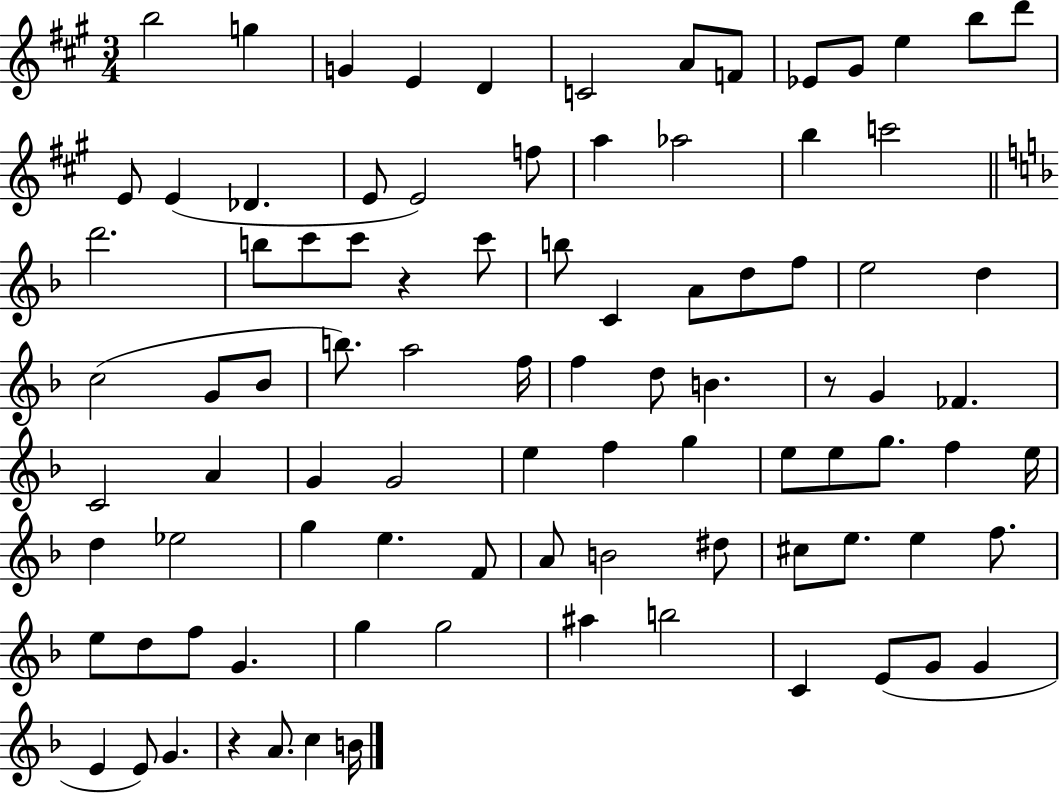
B5/h G5/q G4/q E4/q D4/q C4/h A4/e F4/e Eb4/e G#4/e E5/q B5/e D6/e E4/e E4/q Db4/q. E4/e E4/h F5/e A5/q Ab5/h B5/q C6/h D6/h. B5/e C6/e C6/e R/q C6/e B5/e C4/q A4/e D5/e F5/e E5/h D5/q C5/h G4/e Bb4/e B5/e. A5/h F5/s F5/q D5/e B4/q. R/e G4/q Fb4/q. C4/h A4/q G4/q G4/h E5/q F5/q G5/q E5/e E5/e G5/e. F5/q E5/s D5/q Eb5/h G5/q E5/q. F4/e A4/e B4/h D#5/e C#5/e E5/e. E5/q F5/e. E5/e D5/e F5/e G4/q. G5/q G5/h A#5/q B5/h C4/q E4/e G4/e G4/q E4/q E4/e G4/q. R/q A4/e. C5/q B4/s